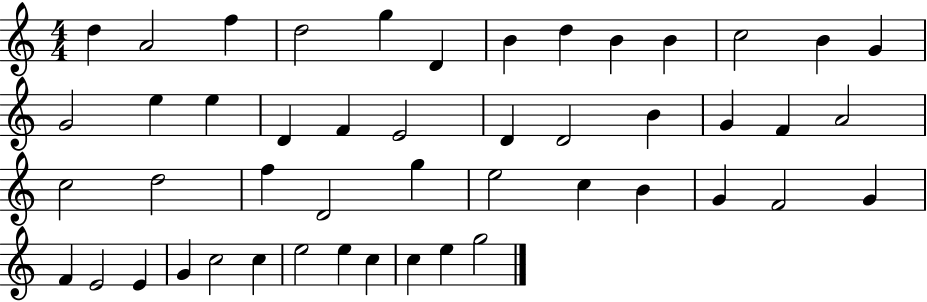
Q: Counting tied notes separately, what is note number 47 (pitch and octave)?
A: E5